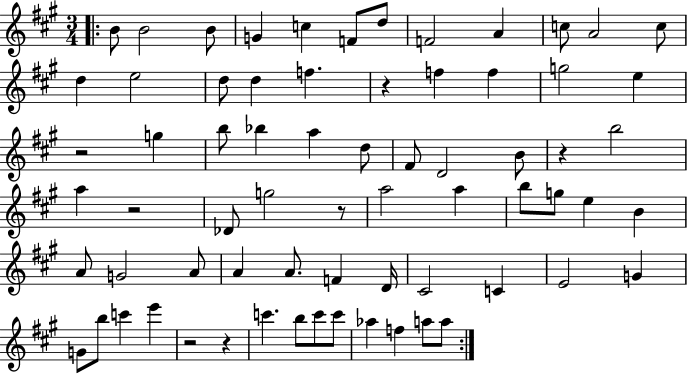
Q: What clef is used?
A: treble